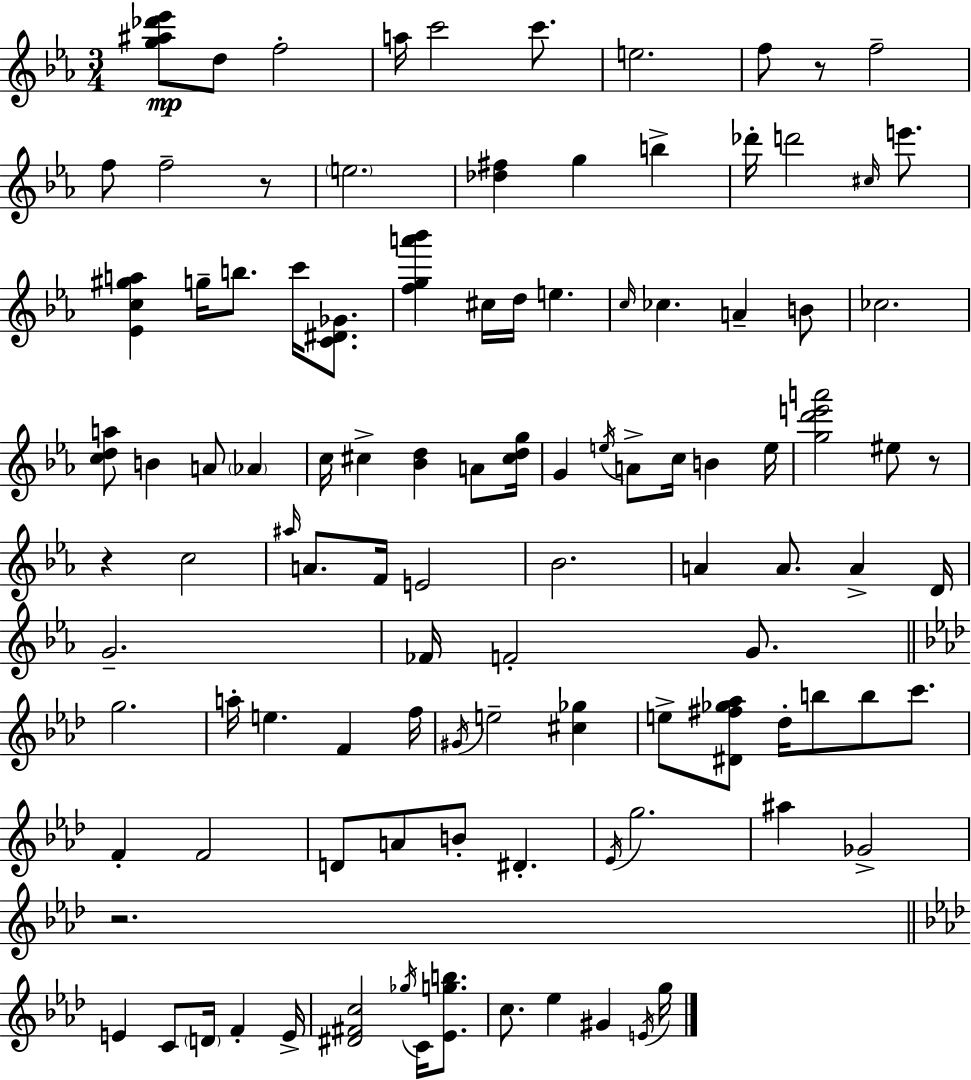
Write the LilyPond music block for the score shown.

{
  \clef treble
  \numericTimeSignature
  \time 3/4
  \key ees \major
  <g'' ais'' des''' ees'''>8\mp d''8 f''2-. | a''16 c'''2 c'''8. | e''2. | f''8 r8 f''2-- | \break f''8 f''2-- r8 | \parenthesize e''2. | <des'' fis''>4 g''4 b''4-> | des'''16-. d'''2 \grace { cis''16 } e'''8. | \break <ees' c'' gis'' a''>4 g''16-- b''8. c'''16 <c' dis' ges'>8. | <f'' g'' a''' bes'''>4 cis''16 d''16 e''4. | \grace { c''16 } ces''4. a'4-- b'8 | ces''2. | \break <c'' d'' a''>8 b'4 a'8 \parenthesize aes'4 | c''16 cis''4-> <bes' d''>4 a'8 <cis'' d'' g''>16 | g'4 \acciaccatura { e''16 } a'8-> c''16 b'4 e''16 | <g'' d''' e''' a'''>2 eis''8 r8 | \break r4 c''2 | \grace { ais''16 } a'8. f'16 e'2 | bes'2. | a'4 a'8. a'4-> d'16 | \break g'2.-- | fes'16 f'2-. g'8. | \bar "||" \break \key aes \major g''2. | a''16-. e''4. f'4 f''16 | \acciaccatura { gis'16 } e''2-- <cis'' ges''>4 | e''8-> <dis' fis'' ges'' aes''>8 des''16-. b''8 b''8 c'''8. | \break f'4-. f'2 | d'8 a'8 b'8-. dis'4.-. | \acciaccatura { ees'16 } g''2. | ais''4 ges'2-> | \break r2. | \bar "||" \break \key f \minor e'4 c'8 \parenthesize d'16 f'4-. e'16-> | <dis' fis' c''>2 \acciaccatura { ges''16 } c'16 <ees' g'' b''>8. | c''8. ees''4 gis'4 \acciaccatura { e'16 } g''16 | \bar "|."
}